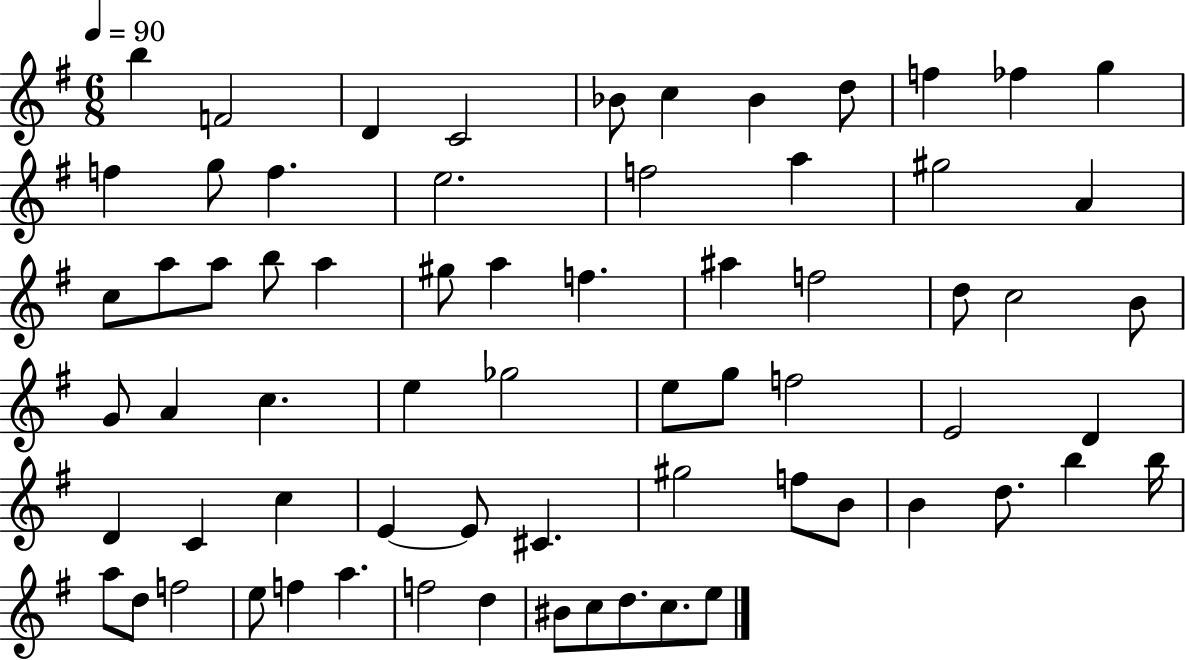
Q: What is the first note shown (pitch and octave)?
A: B5